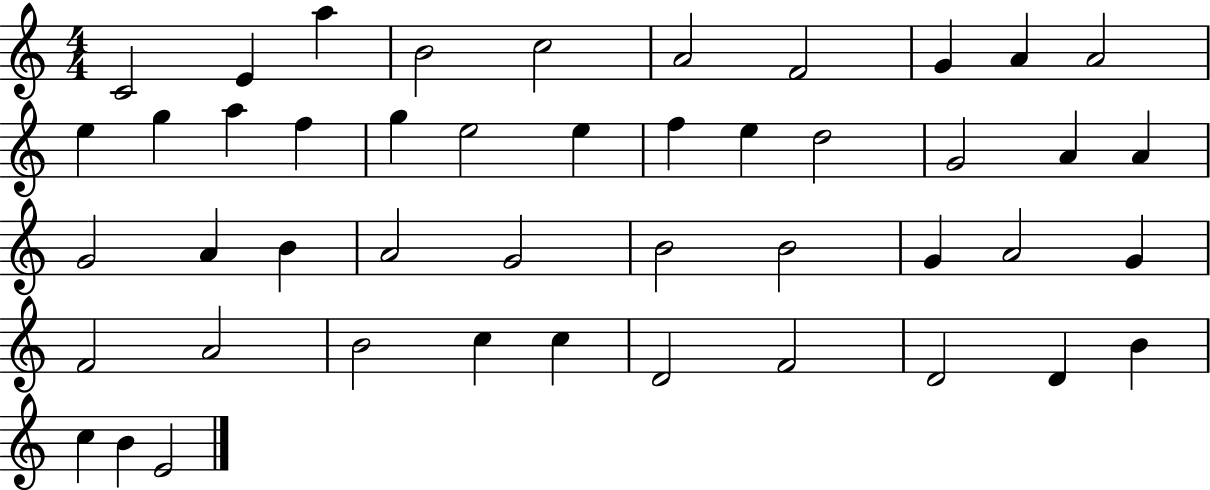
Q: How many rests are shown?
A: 0